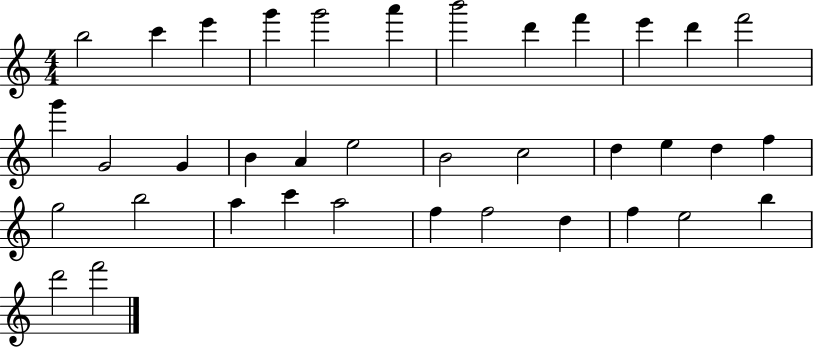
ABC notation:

X:1
T:
M:4/4
L:1/8
K:C
b4 c'2 e'2 | g'2 g'4 a'2 | b'4 d'2 f'2 | e'2 d'2 f'4 |
g'2 G4 G2 | B2 A2 e4 | B4 c4 | d2 e2 d2 f2 |
g4 b4 | a2 c'2 a4 | f2 f4 d2 | f2 e4 b2 |
d'4 f'4 |]